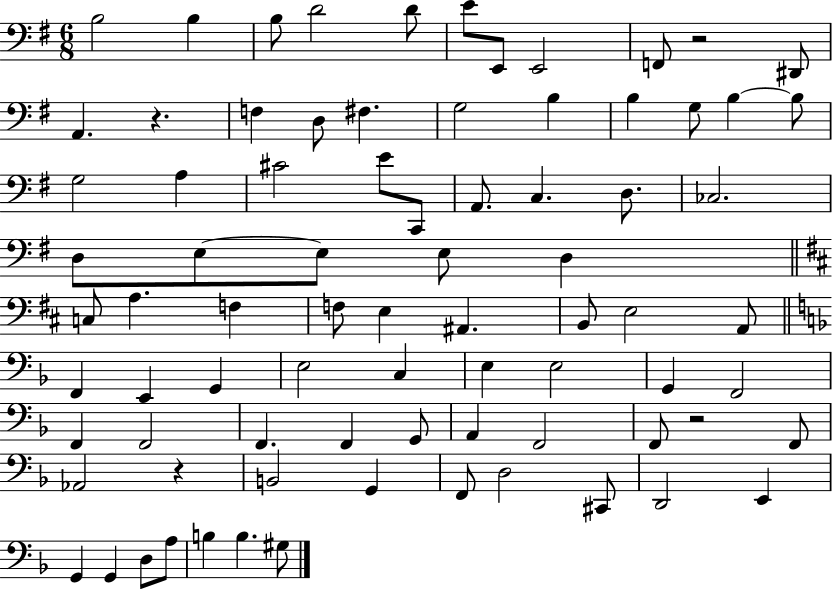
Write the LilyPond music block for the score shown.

{
  \clef bass
  \numericTimeSignature
  \time 6/8
  \key g \major
  b2 b4 | b8 d'2 d'8 | e'8 e,8 e,2 | f,8 r2 dis,8 | \break a,4. r4. | f4 d8 fis4. | g2 b4 | b4 g8 b4~ b8 | \break g2 a4 | cis'2 e'8 c,8 | a,8. c4. d8. | ces2. | \break d8 e8~ e8 e8 d4 | \bar "||" \break \key d \major c8 a4. f4 | f8 e4 ais,4. | b,8 e2 a,8 | \bar "||" \break \key f \major f,4 e,4 g,4 | e2 c4 | e4 e2 | g,4 f,2 | \break f,4 f,2 | f,4. f,4 g,8 | a,4 f,2 | f,8 r2 f,8 | \break aes,2 r4 | b,2 g,4 | f,8 d2 cis,8 | d,2 e,4 | \break g,4 g,4 d8 a8 | b4 b4. gis8 | \bar "|."
}